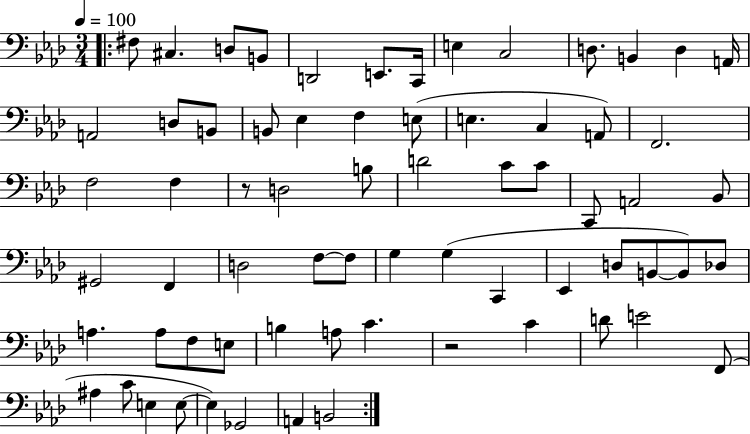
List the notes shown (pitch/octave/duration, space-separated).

F#3/e C#3/q. D3/e B2/e D2/h E2/e. C2/s E3/q C3/h D3/e. B2/q D3/q A2/s A2/h D3/e B2/e B2/e Eb3/q F3/q E3/e E3/q. C3/q A2/e F2/h. F3/h F3/q R/e D3/h B3/e D4/h C4/e C4/e C2/e A2/h Bb2/e G#2/h F2/q D3/h F3/e F3/e G3/q G3/q C2/q Eb2/q D3/e B2/e B2/e Db3/e A3/q. A3/e F3/e E3/e B3/q A3/e C4/q. R/h C4/q D4/e E4/h F2/e A#3/q C4/e E3/q E3/e E3/q Gb2/h A2/q B2/h